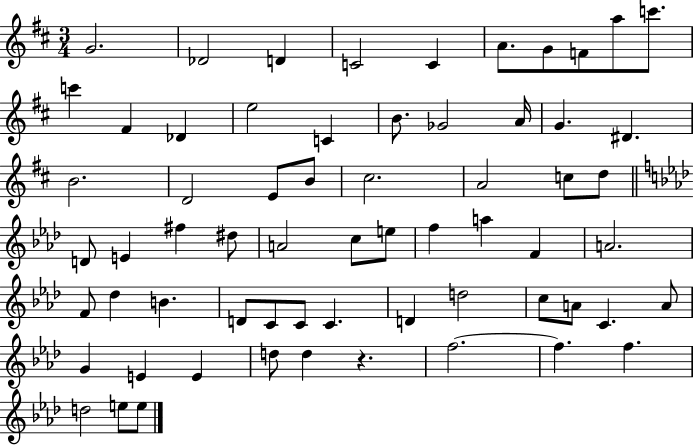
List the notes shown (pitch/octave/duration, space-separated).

G4/h. Db4/h D4/q C4/h C4/q A4/e. G4/e F4/e A5/e C6/e. C6/q F#4/q Db4/q E5/h C4/q B4/e. Gb4/h A4/s G4/q. D#4/q. B4/h. D4/h E4/e B4/e C#5/h. A4/h C5/e D5/e D4/e E4/q F#5/q D#5/e A4/h C5/e E5/e F5/q A5/q F4/q A4/h. F4/e Db5/q B4/q. D4/e C4/e C4/e C4/q. D4/q D5/h C5/e A4/e C4/q. A4/e G4/q E4/q E4/q D5/e D5/q R/q. F5/h. F5/q. F5/q. D5/h E5/e E5/e